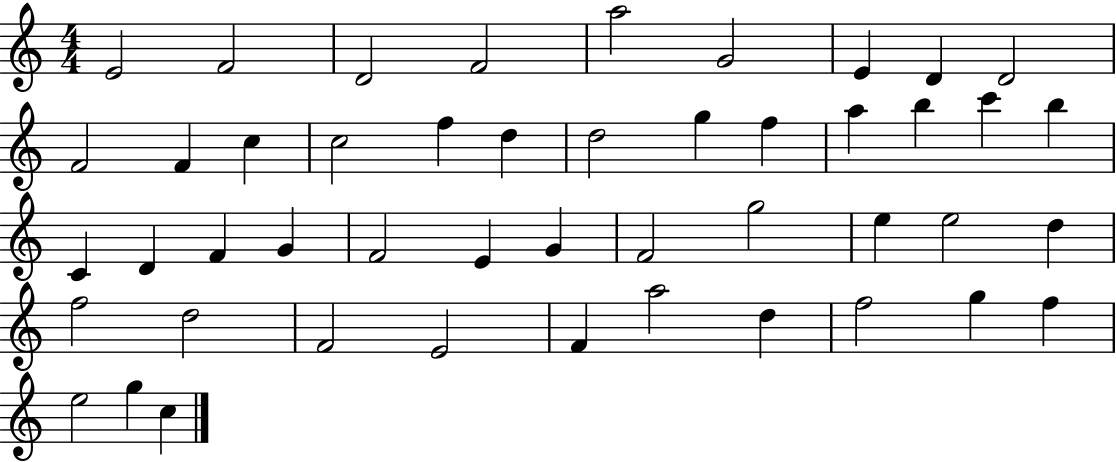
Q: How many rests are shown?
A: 0